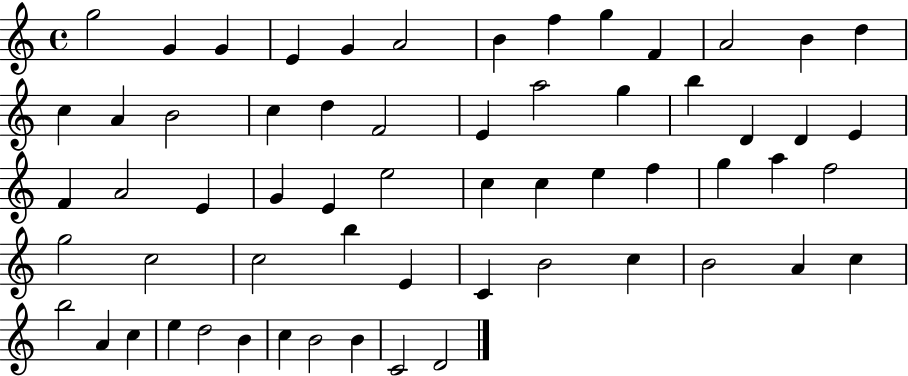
X:1
T:
M:C
L:1/8
K:C
g4 G2 G2 | E2 G2 A4 | B2 f2 g2 F2 | A4 B2 d2 |
c2 A2 B4 | c2 d2 F4 | E2 a4 g2 | b2 D2 D2 E2 |
F2 A4 E2 | G2 E2 e4 | c2 c2 e2 f2 | g2 a2 f4 |
g4 c4 | c4 b2 E2 | C2 B4 c2 | B4 A2 c2 |
b4 A2 c2 | e2 d4 B2 | c2 B4 B2 | C4 D4 |]